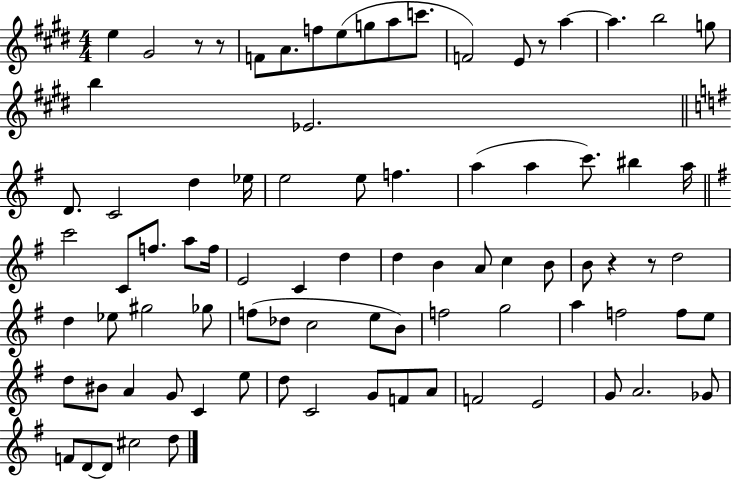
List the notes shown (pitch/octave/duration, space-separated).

E5/q G#4/h R/e R/e F4/e A4/e. F5/e E5/e G5/e A5/e C6/e. F4/h E4/e R/e A5/q A5/q. B5/h G5/e B5/q Eb4/h. D4/e. C4/h D5/q Eb5/s E5/h E5/e F5/q. A5/q A5/q C6/e. B#5/q A5/s C6/h C4/e F5/e. A5/e F5/s E4/h C4/q D5/q D5/q B4/q A4/e C5/q B4/e B4/e R/q R/e D5/h D5/q Eb5/e G#5/h Gb5/e F5/e Db5/e C5/h E5/e B4/e F5/h G5/h A5/q F5/h F5/e E5/e D5/e B#4/e A4/q G4/e C4/q E5/e D5/e C4/h G4/e F4/e A4/e F4/h E4/h G4/e A4/h. Gb4/e F4/e D4/e D4/e C#5/h D5/e